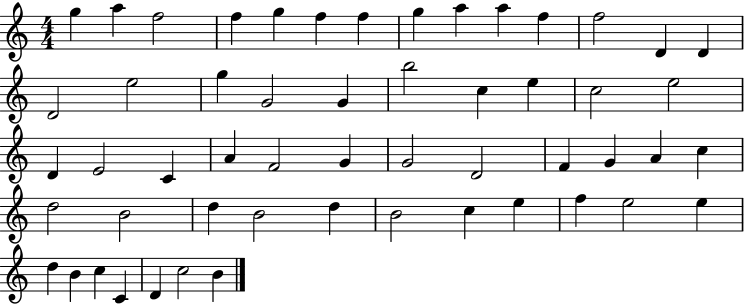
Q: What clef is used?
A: treble